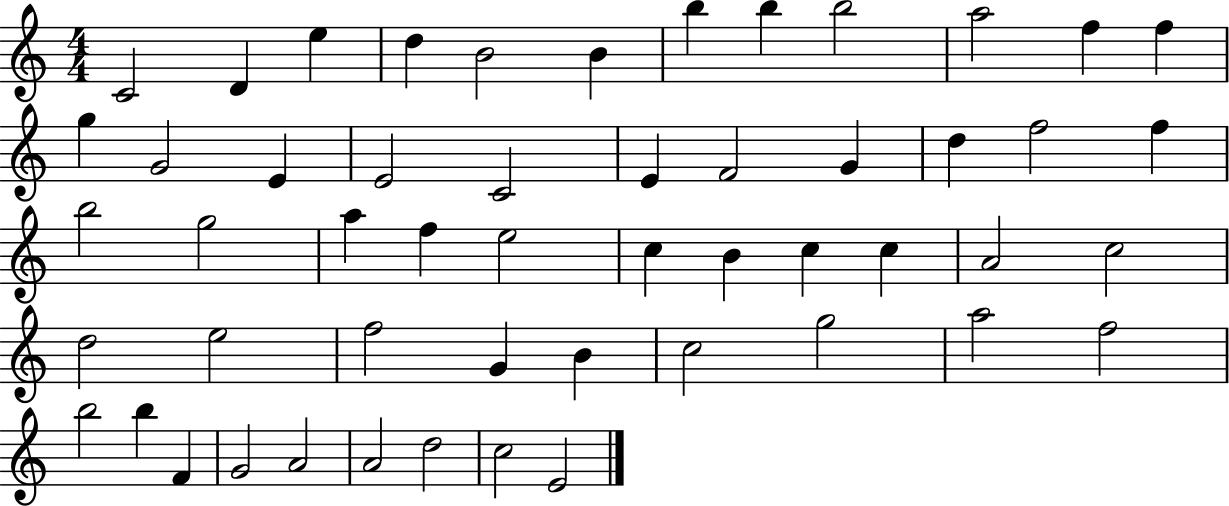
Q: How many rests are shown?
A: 0